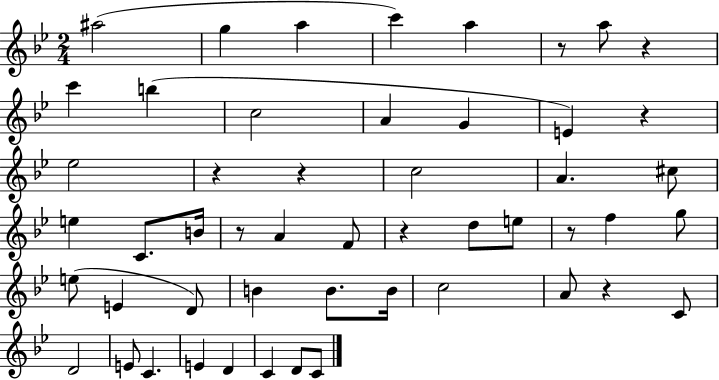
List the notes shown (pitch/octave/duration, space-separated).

A#5/h G5/q A5/q C6/q A5/q R/e A5/e R/q C6/q B5/q C5/h A4/q G4/q E4/q R/q Eb5/h R/q R/q C5/h A4/q. C#5/e E5/q C4/e. B4/s R/e A4/q F4/e R/q D5/e E5/e R/e F5/q G5/e E5/e E4/q D4/e B4/q B4/e. B4/s C5/h A4/e R/q C4/e D4/h E4/e C4/q. E4/q D4/q C4/q D4/e C4/e